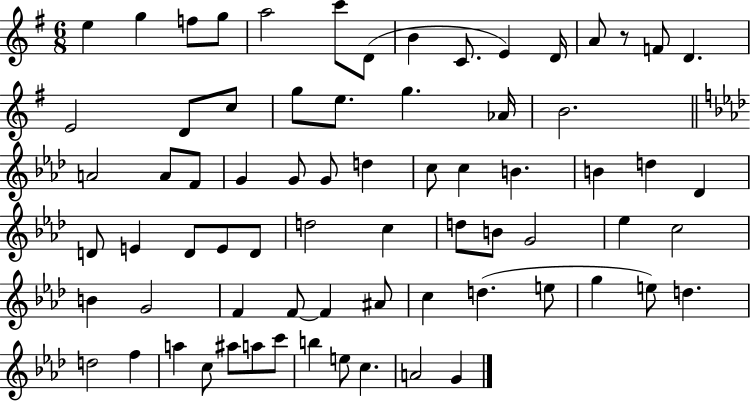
X:1
T:
M:6/8
L:1/8
K:G
e2 g2 =f g | a4 c' (D | B2 C3/2 E2) D/2 | A z =F D3 |
E4 D c | g e3/2 g3 _A/2 | B6 ||
K:Ab
=A4 =A F | G2 G G =d2 | c c2 =B3 | =B2 =d2 _D2 |
=D =E2 =D =E =D | =d4 c2 | =d =B G4 | e2 c4 |
=B2 G4 | F2 F- F2 ^A | c2 (=d3 =e | g2 =e) =d3 |
=d4 f2 | =a2 c ^a =a c' | =b2 =e c3 | =A4 G2 |]